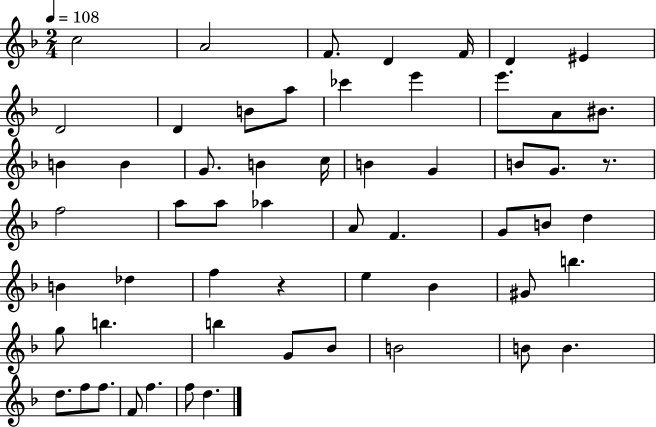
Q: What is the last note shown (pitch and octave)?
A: D5